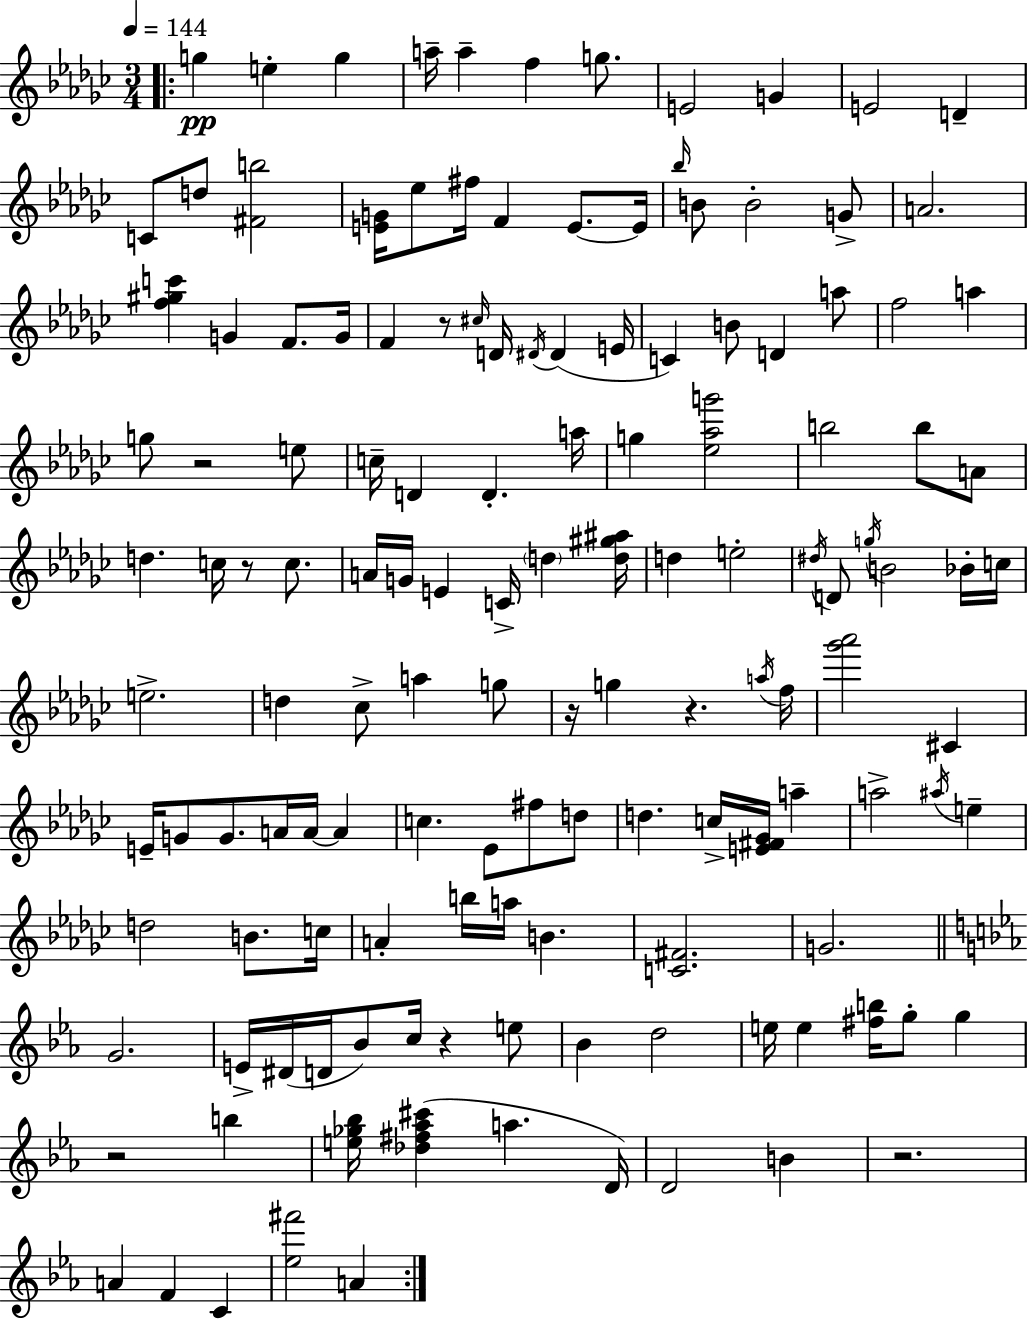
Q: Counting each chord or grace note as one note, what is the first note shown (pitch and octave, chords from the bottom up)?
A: G5